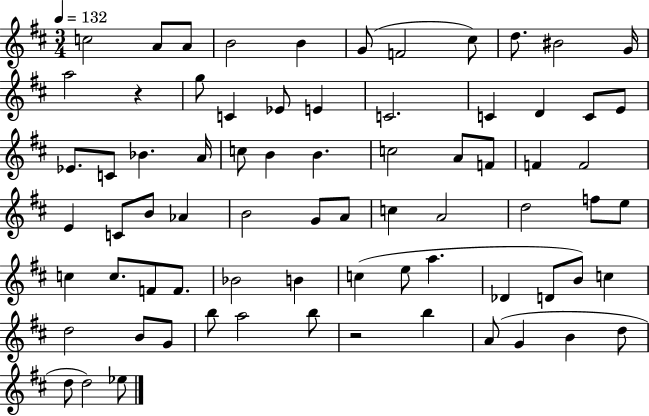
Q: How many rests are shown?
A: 2